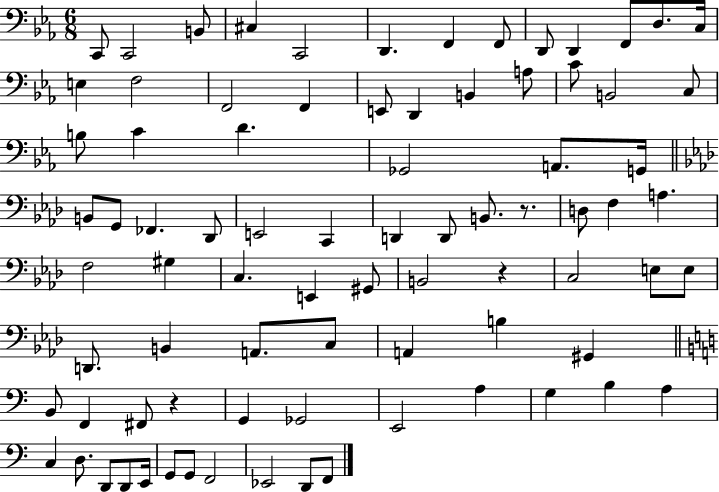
X:1
T:
M:6/8
L:1/8
K:Eb clef=bass
C,, C,,4 =B,, | ^C,2 =C,,4 | D,,3 F,,2 F,, | D,, D,,2 F,, D,3/2 C,/2 |
=E,2 F,4 | F,,4 F,,2 | =E,, D,,2 =B,,2 =A, | C =B,,4 C, |
=B, C2 D3 | _G,,4 =A,,3/2 =G,,/2 ||
K:Ab clef=bass
=B,, G,, _F,,3 D,, | =E,,4 C,,2 | =D,,2 =D,, =B,,3/2 z3/2 | =D, F,2 =A,3 |
F,4 ^G,2 | C,3 =E,,2 ^G,, | =B,,4 z2 | C,4 =E, =E, |
=D,,3/2 =B,,2 =A,,3/2 C, | =A,,2 =B,2 ^G,,2 ||
K:C clef=bass
B,, F,,2 ^F,, z2 | G,,2 _G,,4 | E,,4 A,2 | G,2 B,2 A,2 |
C,2 D,3/2 D,, D,, E,,/2 | G,, G,, F,,4 | _E,,4 D,, F,, |]